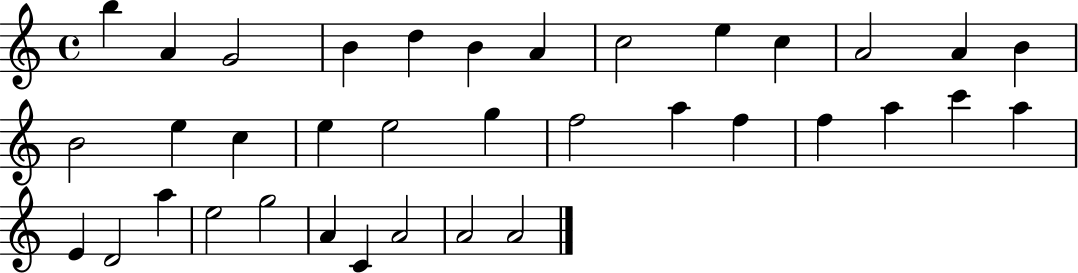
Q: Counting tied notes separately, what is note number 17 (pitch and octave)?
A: E5